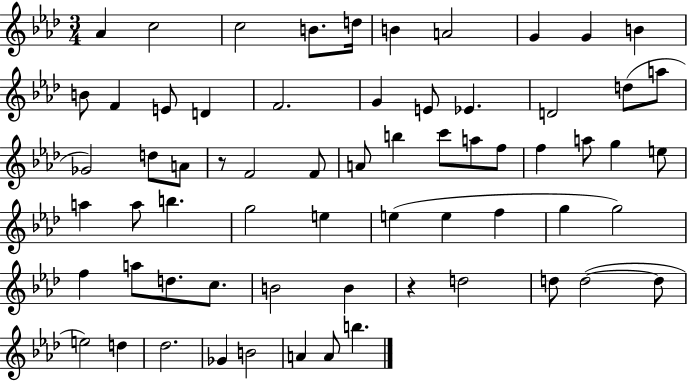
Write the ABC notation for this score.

X:1
T:
M:3/4
L:1/8
K:Ab
A2 c4 | c4 =B3/2 =d/2 | =B2 =A4 | G2 G2 =B2 |
=B F2 =E =D2 | F6 | G2 =E _E3 | =D4 (=d =a |
_G4) =d =A | z F4 F | =A =b2 c' =a f | f2 =a g2 =e |
=a2 =a =b3 | g4 =e2 | (=e2 =e2 f2 | g2 g4) |
f2 =a =d3/2 c3/2 | =B4 =B2 | z2 =d4 | =d (=d4- =d |
=e4) =d2 | d6 | _G2 =B4 | =A2 =A =b3 |]